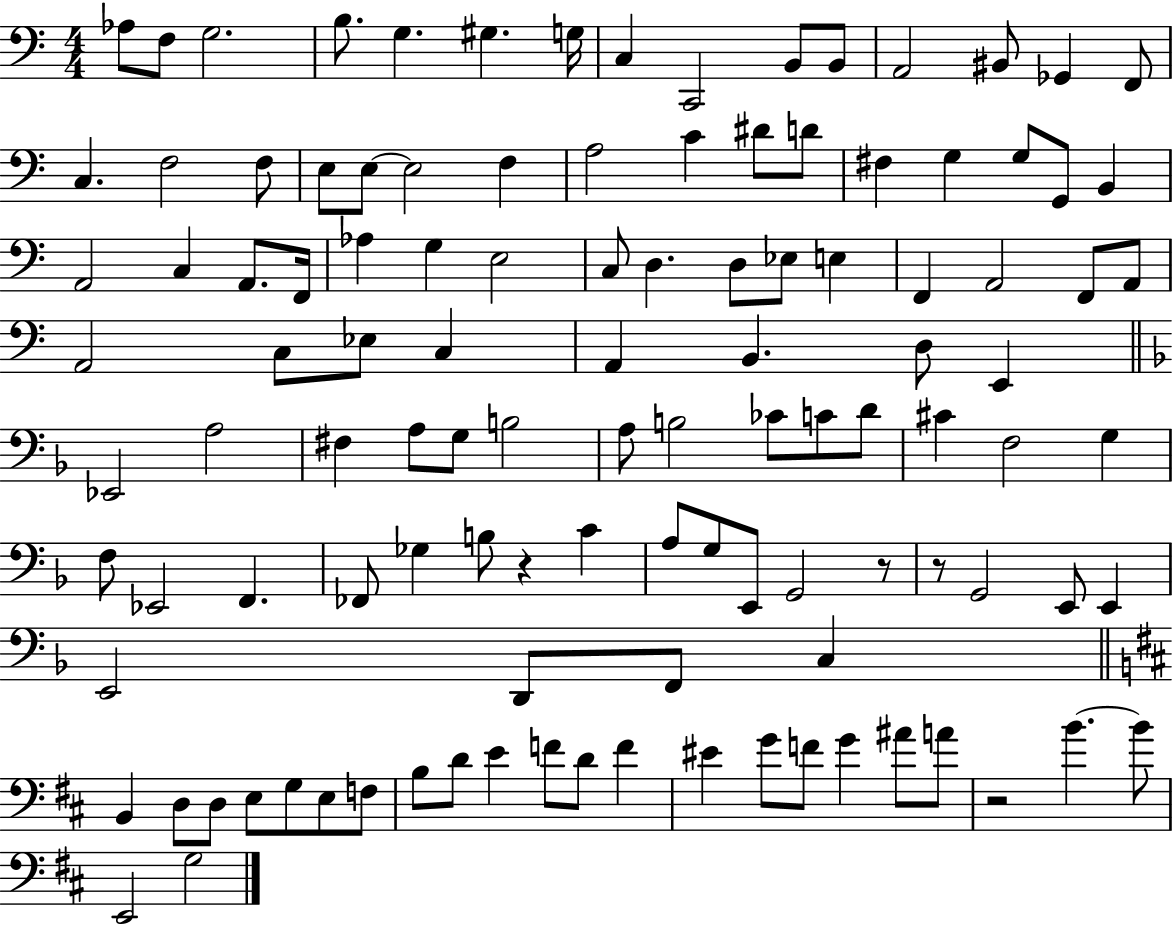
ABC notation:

X:1
T:
M:4/4
L:1/8
K:C clef=bass
_A, F, G,6 | B,3/2 G,3 ^G,3 =G,/2 | C,2 C,,4 B,, B,, | A,,4 ^B,, _G,,2 F,, |
C,3 F,4 F, | E, E,- E,4 F,2 | A,4 C2 ^D =D | ^F,2 G,2 G, G,, B,,2 |
A,,4 C,2 A,,3/2 F,,/2 | _A,2 G,2 E,4 | C, D,3 D, _E, =E,2 | F,,2 A,,4 F,, A,, |
A,,4 C, _E, C,2 | A,,2 B,,3 D, E,,2 ||
K:Dm clef=bass
_E,,4 A,4 | ^F,2 A, G, =B,4 | A, =B,4 _C =C D | ^C2 F,4 G,2 |
F, _E,,4 F,,3 | _F,, _G,2 =B, z2 C2 | A, G, E,, G,,4 z | z G,,4 E,, E,,2 |
E,,4 D,, F,, C,2 ||
K:D clef=bass
B,,2 D, D, E, G, E, =F, | B, D E2 =F D =F2 | ^E2 G =F G2 ^A =A | z4 B3- B |
E,,4 G,4 |]